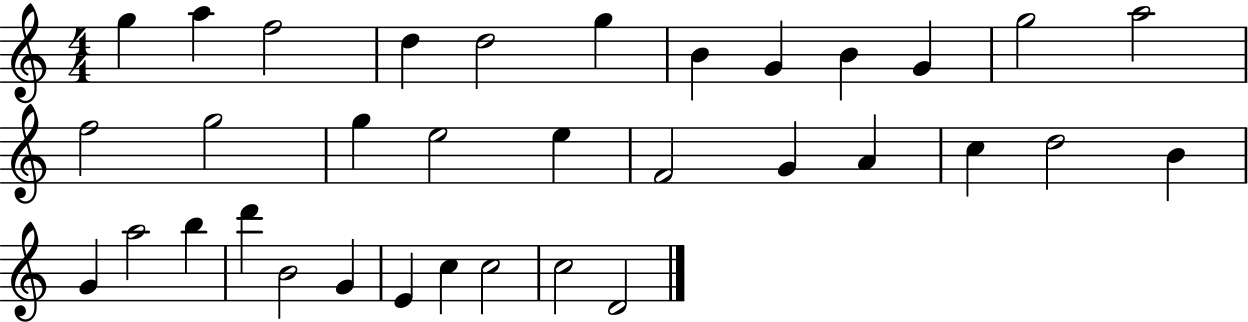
X:1
T:
M:4/4
L:1/8
K:C
g2 a2 f4 | d2 d4 g2 | B2 G2 B2 G2 | g4 a4 |
f4 g4 | g2 e4 e2 | F4 G2 A2 | c2 d4 B2 |
G2 a4 b2 | d'2 B4 G2 | E2 c2 c4 | c4 D4 |]